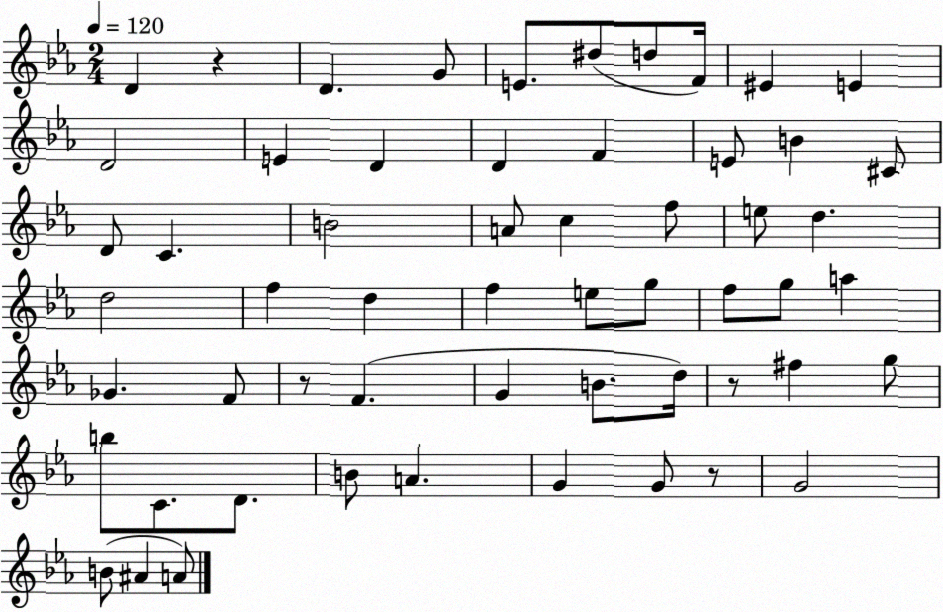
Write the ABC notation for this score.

X:1
T:
M:2/4
L:1/8
Q:1/4=120
K:Eb
D2 z2 | D3 G | =E3/2 (^d =d F/2) | ^E2 =E2 |
D4 | =E2 D2 | D2 F2 | =E =B2 ^C |
D C3 | =B4 | =A c2 f | =e d3 |
d4 | f2 d2 | f2 =e g | f g =a2 |
_G3 F | z (F3 | G2 =B3/2 d/2) | z ^f2 g |
=b C3/2 D3/2 | =B =A3 | G2 G z | G4 |
(=B ^A2 =A) |]